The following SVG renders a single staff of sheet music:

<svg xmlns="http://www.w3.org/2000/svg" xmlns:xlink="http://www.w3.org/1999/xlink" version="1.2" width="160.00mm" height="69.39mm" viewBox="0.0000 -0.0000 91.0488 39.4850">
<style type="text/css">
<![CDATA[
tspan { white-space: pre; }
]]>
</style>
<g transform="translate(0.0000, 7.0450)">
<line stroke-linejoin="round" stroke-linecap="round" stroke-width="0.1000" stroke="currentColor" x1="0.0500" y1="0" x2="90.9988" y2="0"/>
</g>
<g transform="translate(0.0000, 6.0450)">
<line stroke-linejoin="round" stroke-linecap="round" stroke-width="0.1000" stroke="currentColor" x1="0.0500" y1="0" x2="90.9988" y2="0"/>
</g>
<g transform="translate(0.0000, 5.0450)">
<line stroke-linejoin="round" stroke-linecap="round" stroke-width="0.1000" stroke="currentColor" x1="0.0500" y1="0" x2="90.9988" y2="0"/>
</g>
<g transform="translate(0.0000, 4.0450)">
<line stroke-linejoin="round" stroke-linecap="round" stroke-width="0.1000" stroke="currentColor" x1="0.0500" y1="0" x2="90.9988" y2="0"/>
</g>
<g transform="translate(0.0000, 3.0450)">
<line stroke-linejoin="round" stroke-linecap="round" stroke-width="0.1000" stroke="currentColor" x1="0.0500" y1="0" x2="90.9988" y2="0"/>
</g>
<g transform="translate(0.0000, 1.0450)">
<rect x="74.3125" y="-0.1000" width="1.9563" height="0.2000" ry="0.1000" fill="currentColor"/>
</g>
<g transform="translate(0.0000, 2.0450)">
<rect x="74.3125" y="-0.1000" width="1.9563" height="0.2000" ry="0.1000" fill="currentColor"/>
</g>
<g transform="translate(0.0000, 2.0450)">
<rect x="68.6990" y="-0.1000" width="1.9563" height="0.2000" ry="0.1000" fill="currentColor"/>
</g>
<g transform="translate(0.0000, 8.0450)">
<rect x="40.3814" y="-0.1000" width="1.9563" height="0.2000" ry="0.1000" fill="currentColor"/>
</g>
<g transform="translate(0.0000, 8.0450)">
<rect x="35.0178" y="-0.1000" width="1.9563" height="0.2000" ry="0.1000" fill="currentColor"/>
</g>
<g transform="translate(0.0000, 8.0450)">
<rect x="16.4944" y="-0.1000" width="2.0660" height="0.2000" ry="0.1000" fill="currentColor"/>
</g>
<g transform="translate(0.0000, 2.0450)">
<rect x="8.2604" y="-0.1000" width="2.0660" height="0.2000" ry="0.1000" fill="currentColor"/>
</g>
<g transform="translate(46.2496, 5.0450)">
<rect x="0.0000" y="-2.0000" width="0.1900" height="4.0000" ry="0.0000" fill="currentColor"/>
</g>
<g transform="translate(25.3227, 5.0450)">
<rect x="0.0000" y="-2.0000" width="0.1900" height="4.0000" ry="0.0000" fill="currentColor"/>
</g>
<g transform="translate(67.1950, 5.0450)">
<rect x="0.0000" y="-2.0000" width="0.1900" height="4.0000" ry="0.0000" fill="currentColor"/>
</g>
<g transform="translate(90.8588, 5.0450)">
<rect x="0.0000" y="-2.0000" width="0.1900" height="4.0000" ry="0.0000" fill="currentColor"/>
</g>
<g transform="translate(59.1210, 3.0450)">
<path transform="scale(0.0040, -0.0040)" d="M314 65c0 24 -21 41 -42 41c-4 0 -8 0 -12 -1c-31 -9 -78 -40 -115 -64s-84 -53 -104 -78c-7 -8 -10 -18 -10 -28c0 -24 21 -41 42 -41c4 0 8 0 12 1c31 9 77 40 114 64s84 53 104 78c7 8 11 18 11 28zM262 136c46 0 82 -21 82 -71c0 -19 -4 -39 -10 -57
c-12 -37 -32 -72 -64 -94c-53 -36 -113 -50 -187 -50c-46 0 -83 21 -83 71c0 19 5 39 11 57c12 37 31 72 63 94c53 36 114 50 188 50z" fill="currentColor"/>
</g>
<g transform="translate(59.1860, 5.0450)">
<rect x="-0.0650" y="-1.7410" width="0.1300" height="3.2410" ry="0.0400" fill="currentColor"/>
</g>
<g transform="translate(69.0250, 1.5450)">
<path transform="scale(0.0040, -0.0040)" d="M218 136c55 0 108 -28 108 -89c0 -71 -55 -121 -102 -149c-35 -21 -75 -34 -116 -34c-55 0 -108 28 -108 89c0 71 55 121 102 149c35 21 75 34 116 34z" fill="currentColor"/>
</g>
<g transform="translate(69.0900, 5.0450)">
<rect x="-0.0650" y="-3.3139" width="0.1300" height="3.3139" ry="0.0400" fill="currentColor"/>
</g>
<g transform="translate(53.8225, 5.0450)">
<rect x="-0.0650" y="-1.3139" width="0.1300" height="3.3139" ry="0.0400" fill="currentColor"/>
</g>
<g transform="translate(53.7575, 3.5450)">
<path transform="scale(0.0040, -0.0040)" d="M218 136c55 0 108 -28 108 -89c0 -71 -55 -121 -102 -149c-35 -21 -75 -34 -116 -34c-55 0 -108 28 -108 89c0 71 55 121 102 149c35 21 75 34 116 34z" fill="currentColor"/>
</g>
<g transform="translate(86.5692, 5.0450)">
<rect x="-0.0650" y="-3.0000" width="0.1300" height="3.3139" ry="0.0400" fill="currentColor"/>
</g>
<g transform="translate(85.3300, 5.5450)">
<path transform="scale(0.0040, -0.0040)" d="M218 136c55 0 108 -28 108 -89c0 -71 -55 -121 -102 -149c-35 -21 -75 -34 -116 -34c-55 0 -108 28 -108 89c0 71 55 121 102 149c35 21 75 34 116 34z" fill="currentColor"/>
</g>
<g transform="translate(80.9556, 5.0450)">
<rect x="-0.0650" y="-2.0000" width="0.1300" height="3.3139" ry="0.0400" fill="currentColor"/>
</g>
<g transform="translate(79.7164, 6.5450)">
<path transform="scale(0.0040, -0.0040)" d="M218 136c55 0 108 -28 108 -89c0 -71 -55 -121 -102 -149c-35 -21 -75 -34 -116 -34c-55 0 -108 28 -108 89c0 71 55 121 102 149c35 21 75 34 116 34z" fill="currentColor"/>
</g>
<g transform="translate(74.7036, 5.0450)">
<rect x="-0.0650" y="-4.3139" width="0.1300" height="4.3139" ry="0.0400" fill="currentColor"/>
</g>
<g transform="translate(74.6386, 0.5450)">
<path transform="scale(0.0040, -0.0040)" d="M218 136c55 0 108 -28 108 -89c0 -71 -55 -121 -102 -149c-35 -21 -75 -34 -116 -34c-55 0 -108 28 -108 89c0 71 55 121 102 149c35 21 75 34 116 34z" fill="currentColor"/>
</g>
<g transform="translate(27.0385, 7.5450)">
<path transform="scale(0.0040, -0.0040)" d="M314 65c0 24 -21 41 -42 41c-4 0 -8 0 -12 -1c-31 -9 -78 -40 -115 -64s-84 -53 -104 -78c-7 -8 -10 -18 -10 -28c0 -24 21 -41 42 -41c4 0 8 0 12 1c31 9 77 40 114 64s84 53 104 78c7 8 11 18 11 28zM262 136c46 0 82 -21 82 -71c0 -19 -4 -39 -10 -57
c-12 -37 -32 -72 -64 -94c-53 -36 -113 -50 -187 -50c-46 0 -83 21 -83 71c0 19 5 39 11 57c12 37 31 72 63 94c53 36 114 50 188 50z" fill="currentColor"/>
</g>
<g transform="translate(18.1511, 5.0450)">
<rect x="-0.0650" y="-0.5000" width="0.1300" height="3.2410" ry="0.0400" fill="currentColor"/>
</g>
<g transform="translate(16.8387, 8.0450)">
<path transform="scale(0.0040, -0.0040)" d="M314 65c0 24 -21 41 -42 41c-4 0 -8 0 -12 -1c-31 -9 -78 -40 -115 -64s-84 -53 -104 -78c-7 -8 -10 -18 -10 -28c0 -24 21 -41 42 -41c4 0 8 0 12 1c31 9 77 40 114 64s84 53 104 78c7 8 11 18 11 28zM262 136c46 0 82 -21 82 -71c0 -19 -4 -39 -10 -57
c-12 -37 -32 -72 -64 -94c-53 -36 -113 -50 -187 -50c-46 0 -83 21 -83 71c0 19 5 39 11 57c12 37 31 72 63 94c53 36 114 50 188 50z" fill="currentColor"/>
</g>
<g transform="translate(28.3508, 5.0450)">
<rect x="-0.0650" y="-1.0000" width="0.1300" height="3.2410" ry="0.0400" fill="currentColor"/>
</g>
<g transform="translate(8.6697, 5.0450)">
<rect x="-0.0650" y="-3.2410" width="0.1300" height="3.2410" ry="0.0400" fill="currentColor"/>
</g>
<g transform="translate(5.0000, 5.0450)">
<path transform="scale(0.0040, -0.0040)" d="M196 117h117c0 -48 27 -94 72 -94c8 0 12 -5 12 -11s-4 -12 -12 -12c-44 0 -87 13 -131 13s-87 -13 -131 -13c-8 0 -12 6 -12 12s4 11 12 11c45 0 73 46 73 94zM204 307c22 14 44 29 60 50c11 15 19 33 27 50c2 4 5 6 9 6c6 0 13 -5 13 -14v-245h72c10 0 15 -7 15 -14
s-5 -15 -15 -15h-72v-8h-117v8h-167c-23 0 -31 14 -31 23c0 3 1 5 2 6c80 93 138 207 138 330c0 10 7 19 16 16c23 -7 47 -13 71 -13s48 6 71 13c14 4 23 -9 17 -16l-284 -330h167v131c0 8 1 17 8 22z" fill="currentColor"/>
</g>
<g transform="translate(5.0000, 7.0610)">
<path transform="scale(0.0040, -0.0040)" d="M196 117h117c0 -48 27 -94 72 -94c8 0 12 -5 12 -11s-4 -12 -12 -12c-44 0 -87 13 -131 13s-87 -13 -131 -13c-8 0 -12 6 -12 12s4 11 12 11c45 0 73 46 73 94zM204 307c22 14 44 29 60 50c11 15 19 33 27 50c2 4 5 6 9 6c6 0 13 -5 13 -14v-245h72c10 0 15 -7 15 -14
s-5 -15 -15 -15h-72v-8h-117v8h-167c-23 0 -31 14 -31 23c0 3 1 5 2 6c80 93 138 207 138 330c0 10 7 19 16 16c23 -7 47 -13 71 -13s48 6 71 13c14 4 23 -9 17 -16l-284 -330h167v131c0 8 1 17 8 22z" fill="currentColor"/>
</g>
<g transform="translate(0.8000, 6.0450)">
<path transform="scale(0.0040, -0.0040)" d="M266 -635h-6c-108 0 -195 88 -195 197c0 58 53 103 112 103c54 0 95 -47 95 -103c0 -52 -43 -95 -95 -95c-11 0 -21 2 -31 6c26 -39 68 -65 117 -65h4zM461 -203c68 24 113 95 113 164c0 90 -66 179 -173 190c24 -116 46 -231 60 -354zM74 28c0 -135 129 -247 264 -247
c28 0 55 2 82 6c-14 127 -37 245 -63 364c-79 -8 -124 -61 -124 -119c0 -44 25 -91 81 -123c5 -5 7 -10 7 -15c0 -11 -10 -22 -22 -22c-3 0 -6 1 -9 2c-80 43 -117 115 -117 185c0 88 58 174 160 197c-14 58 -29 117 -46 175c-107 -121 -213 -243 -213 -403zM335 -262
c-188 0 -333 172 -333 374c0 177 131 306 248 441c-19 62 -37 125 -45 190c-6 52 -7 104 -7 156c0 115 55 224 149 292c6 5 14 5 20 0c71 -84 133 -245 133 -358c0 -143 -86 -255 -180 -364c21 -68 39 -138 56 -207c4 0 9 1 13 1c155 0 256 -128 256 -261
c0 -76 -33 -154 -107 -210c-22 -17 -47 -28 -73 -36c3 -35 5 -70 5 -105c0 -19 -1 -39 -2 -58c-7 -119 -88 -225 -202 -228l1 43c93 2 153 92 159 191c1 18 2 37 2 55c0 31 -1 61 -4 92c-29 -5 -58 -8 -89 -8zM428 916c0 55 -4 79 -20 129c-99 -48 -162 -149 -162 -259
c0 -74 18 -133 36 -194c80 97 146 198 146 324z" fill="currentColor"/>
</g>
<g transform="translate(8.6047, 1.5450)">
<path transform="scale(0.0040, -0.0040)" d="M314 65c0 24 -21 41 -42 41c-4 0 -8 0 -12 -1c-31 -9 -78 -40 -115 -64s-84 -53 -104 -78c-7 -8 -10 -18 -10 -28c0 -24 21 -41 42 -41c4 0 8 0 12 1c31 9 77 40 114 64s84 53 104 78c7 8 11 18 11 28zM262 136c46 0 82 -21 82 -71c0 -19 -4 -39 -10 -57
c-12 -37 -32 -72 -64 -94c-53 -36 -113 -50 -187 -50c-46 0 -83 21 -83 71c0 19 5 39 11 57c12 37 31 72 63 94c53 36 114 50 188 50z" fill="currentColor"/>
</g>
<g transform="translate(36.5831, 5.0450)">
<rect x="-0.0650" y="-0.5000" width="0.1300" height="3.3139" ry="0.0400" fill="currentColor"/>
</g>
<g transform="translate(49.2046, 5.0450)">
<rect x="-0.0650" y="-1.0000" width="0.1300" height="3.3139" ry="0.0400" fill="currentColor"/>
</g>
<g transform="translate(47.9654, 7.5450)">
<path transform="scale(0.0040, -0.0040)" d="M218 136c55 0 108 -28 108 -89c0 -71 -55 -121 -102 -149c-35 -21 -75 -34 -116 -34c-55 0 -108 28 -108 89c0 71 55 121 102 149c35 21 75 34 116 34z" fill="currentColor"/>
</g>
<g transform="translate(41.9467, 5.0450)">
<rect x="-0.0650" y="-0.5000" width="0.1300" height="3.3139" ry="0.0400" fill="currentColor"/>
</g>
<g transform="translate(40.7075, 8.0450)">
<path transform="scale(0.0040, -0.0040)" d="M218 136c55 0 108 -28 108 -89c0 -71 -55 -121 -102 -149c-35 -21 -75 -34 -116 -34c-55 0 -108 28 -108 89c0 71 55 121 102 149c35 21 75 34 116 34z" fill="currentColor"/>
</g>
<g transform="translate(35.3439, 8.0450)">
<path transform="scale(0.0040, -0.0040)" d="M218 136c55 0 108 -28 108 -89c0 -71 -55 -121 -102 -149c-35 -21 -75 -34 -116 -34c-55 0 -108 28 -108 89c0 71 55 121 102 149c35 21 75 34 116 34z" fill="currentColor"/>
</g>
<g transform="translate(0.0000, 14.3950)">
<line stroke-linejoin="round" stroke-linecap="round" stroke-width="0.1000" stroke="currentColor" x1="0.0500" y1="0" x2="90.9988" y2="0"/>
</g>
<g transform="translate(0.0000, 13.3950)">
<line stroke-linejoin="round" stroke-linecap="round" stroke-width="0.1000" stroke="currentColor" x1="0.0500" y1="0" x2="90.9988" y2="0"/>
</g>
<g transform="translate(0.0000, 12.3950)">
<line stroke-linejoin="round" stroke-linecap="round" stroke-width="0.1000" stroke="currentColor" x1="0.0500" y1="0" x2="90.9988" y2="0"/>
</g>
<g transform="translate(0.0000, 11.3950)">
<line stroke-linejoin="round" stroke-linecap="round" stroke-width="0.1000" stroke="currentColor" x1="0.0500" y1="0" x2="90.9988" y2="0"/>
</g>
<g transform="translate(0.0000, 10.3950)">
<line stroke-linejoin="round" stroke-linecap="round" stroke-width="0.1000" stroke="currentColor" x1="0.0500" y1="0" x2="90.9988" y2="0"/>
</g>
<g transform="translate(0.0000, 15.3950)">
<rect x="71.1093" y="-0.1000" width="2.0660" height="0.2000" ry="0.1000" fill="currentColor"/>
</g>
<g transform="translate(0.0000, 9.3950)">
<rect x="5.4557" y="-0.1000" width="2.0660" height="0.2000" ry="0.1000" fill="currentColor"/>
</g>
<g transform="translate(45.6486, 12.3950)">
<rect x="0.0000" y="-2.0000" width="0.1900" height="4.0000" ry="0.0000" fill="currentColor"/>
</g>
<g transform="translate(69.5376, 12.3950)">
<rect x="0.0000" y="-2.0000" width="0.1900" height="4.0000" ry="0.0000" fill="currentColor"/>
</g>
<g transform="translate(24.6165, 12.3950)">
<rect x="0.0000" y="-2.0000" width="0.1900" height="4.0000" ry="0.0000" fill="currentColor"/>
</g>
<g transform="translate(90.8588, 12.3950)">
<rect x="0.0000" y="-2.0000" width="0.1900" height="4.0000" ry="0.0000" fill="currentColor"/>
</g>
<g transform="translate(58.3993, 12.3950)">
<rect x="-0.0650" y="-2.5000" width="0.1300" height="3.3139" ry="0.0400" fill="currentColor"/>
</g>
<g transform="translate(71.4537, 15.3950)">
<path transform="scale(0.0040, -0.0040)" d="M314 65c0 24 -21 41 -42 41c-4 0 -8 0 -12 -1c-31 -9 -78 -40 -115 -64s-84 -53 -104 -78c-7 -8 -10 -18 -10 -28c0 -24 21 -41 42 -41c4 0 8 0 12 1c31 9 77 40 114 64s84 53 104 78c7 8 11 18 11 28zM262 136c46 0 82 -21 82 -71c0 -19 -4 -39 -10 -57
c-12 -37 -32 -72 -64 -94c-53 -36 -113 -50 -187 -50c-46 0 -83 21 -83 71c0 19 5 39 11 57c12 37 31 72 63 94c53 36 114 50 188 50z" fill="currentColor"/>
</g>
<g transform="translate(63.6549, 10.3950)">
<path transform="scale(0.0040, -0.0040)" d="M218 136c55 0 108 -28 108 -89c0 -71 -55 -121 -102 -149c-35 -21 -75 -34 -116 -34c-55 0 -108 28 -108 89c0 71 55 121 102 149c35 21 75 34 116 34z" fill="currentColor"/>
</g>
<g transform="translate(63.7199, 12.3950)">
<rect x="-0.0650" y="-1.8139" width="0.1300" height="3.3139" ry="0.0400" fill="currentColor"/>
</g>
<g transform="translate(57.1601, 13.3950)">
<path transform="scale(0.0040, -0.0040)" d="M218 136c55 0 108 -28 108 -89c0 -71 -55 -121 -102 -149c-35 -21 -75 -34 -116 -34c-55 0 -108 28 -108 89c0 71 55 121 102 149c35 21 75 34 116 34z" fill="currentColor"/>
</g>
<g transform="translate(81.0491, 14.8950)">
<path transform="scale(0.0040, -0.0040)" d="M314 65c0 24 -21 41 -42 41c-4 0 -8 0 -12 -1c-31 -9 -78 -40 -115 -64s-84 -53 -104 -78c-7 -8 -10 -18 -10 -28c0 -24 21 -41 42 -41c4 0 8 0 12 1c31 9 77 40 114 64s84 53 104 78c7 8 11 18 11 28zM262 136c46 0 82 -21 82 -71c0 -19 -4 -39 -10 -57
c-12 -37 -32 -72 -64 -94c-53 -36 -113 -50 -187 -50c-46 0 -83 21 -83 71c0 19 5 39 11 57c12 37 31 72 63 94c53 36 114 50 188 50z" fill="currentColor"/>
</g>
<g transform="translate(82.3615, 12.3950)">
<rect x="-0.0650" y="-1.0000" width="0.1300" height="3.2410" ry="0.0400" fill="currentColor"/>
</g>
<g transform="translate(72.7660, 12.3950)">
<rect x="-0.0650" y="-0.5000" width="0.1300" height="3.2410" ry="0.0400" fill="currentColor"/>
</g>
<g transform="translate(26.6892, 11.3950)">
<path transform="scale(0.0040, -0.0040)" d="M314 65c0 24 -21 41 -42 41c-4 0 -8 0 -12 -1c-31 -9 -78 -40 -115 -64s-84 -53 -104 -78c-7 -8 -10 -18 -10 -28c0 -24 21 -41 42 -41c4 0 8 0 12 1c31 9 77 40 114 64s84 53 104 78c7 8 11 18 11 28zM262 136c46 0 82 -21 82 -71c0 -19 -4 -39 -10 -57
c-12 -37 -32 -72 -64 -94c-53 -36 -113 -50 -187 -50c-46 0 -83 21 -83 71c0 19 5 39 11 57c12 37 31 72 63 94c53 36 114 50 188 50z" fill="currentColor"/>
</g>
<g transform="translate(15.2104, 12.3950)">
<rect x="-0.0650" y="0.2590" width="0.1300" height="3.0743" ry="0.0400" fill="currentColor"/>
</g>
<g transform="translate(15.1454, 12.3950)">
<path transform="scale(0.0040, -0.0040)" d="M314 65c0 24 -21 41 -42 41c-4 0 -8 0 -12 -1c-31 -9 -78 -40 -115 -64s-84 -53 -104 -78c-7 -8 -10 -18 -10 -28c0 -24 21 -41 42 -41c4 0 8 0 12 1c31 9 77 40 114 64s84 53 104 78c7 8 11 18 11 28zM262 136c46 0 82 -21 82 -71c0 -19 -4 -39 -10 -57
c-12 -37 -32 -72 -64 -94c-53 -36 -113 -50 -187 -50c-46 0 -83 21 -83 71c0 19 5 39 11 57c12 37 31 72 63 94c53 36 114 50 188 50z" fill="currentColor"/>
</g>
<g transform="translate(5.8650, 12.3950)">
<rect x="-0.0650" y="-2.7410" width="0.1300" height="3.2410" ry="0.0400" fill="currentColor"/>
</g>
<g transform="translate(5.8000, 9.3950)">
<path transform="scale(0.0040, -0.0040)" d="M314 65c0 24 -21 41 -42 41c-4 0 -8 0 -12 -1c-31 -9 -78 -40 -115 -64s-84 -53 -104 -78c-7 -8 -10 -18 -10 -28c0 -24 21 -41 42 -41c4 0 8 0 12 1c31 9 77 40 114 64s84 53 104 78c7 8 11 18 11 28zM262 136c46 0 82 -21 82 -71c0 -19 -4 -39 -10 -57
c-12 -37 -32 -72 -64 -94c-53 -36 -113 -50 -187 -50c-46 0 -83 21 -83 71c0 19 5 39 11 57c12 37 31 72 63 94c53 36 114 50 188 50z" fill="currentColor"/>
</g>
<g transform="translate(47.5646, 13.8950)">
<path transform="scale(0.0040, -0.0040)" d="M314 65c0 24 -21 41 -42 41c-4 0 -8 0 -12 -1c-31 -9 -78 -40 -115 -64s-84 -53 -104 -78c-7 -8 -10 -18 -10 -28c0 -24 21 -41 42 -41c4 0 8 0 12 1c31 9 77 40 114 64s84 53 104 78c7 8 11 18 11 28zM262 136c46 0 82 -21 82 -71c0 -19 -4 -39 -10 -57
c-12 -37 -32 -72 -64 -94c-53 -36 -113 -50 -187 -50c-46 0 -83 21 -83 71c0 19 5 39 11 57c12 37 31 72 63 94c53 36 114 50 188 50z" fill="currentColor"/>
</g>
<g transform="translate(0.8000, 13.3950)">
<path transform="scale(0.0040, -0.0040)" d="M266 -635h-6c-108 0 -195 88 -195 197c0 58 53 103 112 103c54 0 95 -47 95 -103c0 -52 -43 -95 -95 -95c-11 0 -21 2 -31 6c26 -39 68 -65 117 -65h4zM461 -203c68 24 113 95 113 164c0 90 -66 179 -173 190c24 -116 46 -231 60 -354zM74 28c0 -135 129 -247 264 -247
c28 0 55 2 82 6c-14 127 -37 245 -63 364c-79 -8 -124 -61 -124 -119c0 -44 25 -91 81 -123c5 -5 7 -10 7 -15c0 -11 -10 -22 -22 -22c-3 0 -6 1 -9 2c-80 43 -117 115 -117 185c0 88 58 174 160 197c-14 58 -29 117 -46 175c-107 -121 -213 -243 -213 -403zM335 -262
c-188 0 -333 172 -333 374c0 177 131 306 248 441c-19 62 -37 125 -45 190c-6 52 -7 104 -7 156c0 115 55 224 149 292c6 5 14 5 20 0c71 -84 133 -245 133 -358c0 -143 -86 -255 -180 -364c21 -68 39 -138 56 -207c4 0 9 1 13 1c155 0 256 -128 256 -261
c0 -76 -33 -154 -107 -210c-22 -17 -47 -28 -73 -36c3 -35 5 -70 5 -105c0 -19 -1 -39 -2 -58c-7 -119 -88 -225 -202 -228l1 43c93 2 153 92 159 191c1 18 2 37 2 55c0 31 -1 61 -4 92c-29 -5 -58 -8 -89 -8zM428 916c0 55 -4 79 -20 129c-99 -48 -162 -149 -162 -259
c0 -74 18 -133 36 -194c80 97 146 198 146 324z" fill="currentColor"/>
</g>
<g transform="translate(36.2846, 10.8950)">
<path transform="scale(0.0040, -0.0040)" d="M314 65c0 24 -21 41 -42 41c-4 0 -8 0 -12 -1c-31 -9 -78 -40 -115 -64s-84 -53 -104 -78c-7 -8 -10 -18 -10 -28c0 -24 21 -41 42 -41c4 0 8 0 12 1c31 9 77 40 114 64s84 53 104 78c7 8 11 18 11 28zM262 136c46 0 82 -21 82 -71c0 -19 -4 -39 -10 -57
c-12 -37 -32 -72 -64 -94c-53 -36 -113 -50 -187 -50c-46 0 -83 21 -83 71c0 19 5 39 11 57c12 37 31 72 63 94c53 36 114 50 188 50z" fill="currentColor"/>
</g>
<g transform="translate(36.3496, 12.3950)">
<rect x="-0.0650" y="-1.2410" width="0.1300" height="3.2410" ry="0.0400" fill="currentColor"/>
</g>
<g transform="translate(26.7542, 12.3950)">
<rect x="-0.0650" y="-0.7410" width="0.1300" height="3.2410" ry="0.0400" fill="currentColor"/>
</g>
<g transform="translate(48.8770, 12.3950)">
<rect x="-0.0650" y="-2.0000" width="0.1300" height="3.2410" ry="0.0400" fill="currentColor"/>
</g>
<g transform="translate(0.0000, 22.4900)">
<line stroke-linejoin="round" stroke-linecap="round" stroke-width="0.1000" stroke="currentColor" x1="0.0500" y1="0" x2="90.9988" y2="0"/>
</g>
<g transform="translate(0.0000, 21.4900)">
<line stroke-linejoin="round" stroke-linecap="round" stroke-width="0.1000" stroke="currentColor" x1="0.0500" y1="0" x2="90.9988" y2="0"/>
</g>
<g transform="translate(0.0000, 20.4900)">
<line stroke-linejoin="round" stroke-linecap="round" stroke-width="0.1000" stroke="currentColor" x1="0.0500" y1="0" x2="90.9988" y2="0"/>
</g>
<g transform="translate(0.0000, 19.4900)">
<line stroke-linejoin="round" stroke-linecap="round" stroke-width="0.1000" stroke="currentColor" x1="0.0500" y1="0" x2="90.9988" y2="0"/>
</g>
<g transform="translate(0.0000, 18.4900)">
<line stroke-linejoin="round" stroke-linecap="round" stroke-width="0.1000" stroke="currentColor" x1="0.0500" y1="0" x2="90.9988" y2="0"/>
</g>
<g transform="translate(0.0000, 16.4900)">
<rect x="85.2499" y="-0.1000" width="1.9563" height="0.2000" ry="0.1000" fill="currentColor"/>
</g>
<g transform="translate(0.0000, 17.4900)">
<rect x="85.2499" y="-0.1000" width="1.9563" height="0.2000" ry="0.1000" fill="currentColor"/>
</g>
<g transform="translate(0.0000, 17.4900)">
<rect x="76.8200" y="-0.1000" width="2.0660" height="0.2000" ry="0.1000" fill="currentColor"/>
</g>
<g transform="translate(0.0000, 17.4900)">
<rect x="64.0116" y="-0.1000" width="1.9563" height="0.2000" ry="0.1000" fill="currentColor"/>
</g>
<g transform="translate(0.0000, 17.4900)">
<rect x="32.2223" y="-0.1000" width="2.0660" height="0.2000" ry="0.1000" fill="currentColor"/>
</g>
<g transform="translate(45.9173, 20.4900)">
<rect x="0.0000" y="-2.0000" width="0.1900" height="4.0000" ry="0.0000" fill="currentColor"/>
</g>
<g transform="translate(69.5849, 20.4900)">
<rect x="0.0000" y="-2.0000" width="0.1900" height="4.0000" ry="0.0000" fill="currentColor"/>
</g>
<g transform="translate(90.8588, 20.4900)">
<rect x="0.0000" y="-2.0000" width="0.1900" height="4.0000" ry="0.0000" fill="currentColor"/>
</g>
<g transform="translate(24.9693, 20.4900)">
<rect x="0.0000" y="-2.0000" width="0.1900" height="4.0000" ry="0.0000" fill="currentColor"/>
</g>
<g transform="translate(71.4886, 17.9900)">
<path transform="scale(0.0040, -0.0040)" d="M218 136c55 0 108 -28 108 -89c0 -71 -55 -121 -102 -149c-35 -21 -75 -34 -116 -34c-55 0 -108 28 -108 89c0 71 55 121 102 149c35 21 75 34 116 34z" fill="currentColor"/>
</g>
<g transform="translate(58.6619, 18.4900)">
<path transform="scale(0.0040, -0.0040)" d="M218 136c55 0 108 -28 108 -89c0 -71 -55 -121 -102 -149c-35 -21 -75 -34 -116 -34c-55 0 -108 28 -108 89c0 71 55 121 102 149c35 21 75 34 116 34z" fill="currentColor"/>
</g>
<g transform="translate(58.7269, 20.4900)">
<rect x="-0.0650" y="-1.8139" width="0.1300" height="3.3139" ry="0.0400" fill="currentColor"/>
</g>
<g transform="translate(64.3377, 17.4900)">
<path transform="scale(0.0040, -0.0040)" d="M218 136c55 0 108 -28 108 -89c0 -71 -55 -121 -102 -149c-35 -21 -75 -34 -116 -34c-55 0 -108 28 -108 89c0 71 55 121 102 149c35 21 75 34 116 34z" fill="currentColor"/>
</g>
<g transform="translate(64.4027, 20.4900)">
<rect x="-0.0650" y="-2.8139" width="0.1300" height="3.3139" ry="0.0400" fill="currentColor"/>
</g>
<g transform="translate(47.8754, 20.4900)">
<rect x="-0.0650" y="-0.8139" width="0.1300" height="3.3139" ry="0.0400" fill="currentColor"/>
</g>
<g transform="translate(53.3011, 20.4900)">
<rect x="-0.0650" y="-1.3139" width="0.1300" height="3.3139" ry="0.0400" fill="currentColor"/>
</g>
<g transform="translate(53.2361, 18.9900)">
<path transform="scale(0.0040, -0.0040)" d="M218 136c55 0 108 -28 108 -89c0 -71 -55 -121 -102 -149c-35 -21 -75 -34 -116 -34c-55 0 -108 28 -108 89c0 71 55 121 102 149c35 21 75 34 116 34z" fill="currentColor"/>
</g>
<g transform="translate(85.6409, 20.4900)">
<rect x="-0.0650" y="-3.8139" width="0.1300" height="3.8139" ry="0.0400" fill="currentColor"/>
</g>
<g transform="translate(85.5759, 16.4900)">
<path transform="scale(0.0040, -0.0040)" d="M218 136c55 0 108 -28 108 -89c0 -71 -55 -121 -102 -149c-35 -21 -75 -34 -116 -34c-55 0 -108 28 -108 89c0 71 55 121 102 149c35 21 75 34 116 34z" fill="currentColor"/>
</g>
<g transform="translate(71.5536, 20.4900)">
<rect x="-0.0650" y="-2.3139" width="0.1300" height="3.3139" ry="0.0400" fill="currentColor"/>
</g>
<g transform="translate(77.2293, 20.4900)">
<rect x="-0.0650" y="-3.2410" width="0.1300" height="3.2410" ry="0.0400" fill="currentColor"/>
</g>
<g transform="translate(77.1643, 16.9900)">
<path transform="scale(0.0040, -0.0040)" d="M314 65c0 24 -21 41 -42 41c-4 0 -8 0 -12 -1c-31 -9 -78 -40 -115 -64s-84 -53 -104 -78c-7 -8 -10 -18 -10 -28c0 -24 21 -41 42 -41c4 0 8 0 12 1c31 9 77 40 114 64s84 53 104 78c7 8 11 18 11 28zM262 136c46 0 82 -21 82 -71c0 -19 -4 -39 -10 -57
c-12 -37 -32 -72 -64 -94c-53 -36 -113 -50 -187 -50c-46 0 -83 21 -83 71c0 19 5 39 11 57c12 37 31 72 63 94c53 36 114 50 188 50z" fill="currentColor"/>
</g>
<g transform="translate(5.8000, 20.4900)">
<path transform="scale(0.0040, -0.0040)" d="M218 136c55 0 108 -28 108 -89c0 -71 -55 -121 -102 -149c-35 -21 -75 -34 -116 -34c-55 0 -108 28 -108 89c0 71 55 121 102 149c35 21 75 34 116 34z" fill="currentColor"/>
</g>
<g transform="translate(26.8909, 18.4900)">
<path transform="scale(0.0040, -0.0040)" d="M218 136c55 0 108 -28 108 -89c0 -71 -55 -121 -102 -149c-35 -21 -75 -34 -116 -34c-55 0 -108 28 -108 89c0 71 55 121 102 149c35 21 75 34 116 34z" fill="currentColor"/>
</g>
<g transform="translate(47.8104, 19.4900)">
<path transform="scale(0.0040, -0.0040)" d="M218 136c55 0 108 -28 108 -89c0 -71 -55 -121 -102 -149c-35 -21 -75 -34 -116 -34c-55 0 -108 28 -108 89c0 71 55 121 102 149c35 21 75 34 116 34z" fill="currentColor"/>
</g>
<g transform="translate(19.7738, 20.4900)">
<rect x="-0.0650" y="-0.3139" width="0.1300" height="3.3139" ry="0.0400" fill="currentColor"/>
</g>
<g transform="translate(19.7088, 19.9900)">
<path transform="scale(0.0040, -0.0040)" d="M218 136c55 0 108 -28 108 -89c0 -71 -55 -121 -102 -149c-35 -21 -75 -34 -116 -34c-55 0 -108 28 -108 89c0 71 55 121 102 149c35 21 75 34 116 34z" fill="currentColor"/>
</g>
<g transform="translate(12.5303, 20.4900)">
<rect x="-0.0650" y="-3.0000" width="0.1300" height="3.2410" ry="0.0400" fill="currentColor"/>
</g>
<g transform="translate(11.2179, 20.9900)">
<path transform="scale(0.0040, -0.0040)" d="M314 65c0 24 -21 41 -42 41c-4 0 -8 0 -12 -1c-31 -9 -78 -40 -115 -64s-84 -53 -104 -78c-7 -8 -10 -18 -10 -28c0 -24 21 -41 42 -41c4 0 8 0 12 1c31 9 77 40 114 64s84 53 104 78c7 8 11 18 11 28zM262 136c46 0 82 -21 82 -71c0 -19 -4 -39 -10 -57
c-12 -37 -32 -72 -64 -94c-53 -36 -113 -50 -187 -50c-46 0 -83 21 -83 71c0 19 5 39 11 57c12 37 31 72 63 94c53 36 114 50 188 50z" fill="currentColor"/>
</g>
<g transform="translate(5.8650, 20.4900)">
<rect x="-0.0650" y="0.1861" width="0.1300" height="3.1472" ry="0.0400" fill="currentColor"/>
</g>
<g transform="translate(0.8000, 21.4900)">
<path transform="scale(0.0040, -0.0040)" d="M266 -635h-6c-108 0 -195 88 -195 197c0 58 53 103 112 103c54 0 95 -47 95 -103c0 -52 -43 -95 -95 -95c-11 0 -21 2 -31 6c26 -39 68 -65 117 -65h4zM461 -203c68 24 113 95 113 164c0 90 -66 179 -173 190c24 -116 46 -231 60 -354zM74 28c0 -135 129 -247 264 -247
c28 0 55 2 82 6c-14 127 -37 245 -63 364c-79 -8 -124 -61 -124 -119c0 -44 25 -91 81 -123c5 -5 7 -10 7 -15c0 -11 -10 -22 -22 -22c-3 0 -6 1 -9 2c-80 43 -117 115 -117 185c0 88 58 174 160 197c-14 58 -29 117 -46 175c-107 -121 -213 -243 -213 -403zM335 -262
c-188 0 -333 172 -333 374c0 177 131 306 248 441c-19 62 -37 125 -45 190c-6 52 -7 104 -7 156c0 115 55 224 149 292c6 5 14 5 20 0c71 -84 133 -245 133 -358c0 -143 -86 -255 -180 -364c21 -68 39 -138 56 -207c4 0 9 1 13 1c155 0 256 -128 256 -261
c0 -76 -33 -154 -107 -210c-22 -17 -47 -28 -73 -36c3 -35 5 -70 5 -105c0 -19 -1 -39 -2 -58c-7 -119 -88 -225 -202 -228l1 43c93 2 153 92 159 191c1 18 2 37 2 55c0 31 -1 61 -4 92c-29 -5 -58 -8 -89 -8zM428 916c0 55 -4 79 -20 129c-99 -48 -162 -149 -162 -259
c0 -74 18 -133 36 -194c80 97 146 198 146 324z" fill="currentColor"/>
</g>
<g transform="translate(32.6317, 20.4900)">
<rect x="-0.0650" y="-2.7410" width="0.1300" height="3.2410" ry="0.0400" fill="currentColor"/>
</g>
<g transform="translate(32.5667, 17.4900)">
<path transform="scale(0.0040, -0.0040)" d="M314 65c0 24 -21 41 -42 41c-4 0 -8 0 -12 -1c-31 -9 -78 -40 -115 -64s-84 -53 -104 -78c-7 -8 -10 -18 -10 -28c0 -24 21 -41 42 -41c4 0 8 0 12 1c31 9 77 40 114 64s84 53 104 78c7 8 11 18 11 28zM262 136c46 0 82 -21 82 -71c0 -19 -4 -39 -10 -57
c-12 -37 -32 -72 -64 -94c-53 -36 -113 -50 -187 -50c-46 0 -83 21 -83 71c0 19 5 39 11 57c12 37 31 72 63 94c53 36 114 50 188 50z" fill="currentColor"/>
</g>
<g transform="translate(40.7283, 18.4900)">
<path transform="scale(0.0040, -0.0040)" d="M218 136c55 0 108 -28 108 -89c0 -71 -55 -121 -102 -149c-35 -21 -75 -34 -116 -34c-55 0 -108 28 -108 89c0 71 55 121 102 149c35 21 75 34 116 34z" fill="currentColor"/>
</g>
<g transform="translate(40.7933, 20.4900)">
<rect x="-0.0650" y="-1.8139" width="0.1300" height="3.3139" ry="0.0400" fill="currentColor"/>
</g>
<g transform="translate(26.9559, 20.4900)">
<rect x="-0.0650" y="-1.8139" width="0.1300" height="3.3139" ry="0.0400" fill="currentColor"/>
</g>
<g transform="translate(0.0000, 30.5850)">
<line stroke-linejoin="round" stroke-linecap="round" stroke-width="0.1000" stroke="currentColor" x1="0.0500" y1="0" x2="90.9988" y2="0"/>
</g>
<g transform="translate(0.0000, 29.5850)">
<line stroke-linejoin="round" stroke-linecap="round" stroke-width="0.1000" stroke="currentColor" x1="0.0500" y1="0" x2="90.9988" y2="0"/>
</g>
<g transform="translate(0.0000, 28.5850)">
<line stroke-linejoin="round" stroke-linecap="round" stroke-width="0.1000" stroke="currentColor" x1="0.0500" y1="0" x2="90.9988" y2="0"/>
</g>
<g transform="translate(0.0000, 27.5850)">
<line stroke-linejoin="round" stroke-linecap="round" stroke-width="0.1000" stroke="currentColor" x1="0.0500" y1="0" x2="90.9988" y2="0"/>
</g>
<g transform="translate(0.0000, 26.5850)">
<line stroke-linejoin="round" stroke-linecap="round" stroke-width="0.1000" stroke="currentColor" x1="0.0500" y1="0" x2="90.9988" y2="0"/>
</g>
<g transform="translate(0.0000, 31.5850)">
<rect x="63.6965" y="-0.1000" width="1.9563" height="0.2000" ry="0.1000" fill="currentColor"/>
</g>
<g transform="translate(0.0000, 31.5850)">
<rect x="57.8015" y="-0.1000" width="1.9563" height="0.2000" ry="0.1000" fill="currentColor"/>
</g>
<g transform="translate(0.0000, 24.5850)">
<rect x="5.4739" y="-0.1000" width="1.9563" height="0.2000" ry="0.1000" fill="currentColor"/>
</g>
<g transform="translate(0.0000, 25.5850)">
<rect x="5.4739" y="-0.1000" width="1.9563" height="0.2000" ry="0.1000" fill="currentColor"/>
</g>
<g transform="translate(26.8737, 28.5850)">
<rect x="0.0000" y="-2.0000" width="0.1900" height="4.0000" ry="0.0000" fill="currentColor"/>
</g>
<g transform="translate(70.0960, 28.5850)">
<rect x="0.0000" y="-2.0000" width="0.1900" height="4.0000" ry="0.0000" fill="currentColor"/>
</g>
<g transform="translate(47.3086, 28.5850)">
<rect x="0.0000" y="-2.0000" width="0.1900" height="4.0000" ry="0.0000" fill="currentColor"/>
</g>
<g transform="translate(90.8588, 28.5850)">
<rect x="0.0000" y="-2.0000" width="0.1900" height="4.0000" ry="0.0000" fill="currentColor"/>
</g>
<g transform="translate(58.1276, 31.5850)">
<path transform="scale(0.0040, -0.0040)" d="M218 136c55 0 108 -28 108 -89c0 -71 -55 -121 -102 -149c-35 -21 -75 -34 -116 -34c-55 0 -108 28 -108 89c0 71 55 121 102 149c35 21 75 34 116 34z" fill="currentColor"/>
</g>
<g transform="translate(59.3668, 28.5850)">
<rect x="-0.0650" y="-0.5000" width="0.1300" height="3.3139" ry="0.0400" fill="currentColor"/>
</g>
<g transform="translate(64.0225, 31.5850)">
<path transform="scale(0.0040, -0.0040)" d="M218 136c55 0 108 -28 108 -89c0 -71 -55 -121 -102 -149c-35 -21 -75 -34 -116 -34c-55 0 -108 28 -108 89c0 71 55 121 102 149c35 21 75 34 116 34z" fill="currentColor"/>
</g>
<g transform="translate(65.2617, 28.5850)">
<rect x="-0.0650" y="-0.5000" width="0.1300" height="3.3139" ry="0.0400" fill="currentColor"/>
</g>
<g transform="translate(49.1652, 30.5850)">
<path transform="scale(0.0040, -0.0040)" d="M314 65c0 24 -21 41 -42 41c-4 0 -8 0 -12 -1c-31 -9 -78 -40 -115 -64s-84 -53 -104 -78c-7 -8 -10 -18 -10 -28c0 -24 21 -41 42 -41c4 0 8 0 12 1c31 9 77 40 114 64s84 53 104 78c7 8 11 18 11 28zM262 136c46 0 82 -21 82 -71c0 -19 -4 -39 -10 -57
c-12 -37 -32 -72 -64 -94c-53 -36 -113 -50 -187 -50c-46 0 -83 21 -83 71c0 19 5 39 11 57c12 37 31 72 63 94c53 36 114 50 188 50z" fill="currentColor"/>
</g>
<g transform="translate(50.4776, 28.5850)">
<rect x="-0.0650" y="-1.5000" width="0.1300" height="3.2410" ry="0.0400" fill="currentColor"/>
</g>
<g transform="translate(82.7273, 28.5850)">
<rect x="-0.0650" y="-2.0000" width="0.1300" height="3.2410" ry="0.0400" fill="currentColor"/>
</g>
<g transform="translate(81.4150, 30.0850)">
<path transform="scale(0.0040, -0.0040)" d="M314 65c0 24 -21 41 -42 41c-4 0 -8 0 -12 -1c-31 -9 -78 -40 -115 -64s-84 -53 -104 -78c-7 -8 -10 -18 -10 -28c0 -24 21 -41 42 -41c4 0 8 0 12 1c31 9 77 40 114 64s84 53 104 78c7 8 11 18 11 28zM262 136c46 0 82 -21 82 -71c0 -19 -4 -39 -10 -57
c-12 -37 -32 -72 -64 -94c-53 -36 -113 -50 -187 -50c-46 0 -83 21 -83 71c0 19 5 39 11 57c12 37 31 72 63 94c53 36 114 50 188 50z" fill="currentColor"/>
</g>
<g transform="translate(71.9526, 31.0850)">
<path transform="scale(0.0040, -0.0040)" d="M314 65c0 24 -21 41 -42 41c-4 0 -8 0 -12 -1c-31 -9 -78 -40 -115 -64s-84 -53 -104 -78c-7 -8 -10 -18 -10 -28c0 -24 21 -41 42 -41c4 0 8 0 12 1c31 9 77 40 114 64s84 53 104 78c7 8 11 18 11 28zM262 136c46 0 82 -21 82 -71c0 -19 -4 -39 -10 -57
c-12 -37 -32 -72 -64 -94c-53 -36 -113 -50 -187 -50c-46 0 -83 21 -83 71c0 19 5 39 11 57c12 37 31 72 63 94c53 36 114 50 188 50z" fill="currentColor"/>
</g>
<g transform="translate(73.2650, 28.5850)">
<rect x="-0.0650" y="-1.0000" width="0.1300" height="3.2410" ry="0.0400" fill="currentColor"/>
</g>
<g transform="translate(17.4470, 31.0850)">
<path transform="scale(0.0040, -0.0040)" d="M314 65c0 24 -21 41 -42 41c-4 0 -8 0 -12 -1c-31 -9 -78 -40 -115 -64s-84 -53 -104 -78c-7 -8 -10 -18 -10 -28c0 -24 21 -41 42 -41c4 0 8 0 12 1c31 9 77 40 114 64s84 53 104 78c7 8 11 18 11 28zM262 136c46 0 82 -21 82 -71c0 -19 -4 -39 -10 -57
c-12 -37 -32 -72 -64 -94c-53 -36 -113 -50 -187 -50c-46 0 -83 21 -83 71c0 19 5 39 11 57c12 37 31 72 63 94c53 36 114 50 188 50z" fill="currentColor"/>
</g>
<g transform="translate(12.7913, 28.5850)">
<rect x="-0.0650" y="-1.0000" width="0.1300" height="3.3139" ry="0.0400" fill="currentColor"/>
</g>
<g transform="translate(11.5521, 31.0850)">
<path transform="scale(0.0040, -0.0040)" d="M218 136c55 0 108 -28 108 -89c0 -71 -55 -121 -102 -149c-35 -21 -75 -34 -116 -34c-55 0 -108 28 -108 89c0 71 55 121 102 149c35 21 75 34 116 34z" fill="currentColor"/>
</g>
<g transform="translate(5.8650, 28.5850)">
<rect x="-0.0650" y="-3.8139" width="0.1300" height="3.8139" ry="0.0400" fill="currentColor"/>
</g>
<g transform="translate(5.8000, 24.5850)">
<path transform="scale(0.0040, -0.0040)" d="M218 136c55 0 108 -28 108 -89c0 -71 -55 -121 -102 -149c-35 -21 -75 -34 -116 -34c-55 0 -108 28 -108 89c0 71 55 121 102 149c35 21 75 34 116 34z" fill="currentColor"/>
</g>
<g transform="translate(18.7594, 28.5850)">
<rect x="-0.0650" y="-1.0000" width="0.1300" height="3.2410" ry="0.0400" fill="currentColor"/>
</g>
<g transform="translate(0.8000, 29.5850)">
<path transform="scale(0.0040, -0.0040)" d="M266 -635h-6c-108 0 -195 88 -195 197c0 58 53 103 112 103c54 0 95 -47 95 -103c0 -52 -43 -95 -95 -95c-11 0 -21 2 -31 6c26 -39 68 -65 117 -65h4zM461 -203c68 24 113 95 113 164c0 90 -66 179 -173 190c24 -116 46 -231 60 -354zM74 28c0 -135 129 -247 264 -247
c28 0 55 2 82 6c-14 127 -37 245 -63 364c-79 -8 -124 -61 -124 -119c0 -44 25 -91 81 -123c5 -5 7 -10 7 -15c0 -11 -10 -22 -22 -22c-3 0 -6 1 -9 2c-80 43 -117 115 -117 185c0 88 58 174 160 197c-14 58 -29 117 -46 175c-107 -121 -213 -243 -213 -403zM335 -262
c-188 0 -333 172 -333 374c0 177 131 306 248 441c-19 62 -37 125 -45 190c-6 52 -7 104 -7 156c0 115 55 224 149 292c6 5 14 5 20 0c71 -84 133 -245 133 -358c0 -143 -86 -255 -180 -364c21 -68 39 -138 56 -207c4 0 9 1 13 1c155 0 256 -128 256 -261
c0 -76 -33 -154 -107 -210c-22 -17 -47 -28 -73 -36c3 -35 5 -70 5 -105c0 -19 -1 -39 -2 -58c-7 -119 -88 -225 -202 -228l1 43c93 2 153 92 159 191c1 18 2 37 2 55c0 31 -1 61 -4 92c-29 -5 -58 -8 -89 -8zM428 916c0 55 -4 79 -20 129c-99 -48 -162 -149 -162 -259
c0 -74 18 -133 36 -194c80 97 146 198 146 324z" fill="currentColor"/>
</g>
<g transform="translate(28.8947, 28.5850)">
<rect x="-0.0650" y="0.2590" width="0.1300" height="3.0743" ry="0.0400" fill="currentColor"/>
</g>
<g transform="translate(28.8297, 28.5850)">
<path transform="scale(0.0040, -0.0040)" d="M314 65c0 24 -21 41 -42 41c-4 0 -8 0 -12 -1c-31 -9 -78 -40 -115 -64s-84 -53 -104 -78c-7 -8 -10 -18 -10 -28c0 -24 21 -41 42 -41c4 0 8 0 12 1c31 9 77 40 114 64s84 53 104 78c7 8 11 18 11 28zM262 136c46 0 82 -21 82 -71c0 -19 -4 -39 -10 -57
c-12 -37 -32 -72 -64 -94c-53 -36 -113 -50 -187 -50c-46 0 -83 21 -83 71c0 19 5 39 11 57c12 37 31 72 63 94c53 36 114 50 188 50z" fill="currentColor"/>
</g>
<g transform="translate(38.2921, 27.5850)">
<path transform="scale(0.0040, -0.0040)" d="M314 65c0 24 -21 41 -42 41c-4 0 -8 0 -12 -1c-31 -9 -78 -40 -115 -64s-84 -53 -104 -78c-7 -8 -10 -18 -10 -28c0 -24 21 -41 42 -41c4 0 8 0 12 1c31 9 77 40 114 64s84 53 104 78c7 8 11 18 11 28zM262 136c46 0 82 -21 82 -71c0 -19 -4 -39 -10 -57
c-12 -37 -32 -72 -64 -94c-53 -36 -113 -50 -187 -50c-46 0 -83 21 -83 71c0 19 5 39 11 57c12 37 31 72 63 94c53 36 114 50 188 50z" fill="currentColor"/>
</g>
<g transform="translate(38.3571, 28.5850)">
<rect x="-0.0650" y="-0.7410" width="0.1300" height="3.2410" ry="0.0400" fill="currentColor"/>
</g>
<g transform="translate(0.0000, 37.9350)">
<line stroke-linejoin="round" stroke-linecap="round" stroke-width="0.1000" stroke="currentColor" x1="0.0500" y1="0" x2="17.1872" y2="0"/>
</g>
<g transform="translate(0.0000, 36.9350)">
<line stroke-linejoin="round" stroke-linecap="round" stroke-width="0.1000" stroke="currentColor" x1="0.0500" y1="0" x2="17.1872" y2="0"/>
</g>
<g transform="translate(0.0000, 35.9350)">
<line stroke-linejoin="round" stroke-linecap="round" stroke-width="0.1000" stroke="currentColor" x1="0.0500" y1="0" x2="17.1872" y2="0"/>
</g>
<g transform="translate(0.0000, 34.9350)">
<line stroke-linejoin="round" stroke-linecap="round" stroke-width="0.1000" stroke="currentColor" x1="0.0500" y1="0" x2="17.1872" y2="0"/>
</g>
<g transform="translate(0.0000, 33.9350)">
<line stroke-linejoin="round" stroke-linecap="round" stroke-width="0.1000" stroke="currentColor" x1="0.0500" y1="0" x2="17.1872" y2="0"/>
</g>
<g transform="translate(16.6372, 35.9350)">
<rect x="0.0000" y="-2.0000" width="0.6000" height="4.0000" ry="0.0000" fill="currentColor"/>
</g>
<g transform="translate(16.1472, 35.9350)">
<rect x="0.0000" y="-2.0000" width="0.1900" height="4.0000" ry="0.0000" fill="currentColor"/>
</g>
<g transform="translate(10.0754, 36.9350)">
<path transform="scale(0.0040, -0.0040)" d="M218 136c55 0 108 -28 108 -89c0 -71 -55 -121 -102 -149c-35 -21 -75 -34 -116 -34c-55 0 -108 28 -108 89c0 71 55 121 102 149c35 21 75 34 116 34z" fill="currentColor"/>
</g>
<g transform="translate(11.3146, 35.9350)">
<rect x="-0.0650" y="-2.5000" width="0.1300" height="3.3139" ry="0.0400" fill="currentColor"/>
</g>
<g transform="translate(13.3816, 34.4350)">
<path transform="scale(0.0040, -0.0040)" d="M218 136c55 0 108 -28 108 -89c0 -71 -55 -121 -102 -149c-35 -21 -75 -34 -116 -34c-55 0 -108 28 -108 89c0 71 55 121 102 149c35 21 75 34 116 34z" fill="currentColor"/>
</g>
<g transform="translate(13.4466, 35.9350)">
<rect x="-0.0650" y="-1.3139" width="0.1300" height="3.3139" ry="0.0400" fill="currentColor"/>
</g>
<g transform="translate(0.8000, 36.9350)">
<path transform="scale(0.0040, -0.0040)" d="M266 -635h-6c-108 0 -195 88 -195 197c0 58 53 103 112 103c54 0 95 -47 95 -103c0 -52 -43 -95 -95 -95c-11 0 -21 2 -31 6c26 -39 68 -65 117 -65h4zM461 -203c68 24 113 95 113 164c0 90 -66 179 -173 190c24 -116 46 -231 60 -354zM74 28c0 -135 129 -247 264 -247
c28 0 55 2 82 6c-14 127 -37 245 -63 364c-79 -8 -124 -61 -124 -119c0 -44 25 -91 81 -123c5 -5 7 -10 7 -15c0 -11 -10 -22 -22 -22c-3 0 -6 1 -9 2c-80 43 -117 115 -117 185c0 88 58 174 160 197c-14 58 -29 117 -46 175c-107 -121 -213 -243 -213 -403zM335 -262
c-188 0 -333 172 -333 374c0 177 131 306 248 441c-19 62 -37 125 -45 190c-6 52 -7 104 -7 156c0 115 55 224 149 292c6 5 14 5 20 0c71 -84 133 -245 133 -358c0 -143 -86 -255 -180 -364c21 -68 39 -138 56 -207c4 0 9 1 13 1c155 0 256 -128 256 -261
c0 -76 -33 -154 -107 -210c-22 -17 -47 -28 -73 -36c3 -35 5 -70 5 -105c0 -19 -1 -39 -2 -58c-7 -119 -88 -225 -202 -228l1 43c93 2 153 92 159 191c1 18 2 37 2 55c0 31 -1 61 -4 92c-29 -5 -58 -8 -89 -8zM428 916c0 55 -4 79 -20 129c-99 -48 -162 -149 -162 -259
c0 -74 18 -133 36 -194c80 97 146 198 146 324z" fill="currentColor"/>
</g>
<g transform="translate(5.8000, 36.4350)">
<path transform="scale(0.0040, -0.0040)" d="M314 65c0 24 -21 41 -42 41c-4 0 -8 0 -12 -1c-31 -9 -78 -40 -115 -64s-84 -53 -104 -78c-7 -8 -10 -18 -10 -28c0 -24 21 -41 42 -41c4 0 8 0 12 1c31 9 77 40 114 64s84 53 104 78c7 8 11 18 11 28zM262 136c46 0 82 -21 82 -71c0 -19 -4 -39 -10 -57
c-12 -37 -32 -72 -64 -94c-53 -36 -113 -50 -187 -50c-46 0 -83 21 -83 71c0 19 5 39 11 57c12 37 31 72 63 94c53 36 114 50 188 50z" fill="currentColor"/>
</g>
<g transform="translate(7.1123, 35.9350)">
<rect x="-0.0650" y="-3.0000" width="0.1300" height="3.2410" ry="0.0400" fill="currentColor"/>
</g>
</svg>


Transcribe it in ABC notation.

X:1
T:
M:4/4
L:1/8
K:C
b4 C4 | D4 C2 C2 | D2 e2 f4 | b2 d'2 F2 A2 |
a4 B4 | d4 e4 | F4 G2 f2 | C4 D4 |
B2 A4 c2 | f2 a4 f2 | d2 e2 f2 a2 | g2 b4 c'2 |
c'2 D2 D4 | B4 d4 | E4 C2 C2 | D4 F4 |
A4 G2 e2 |]